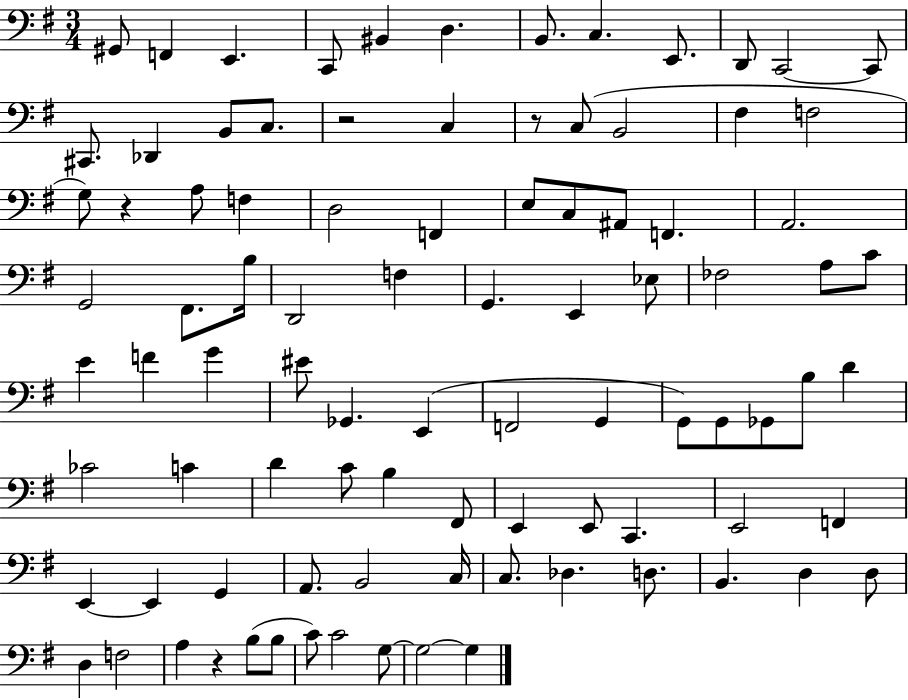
G#2/e F2/q E2/q. C2/e B#2/q D3/q. B2/e. C3/q. E2/e. D2/e C2/h C2/e C#2/e. Db2/q B2/e C3/e. R/h C3/q R/e C3/e B2/h F#3/q F3/h G3/e R/q A3/e F3/q D3/h F2/q E3/e C3/e A#2/e F2/q. A2/h. G2/h F#2/e. B3/s D2/h F3/q G2/q. E2/q Eb3/e Fb3/h A3/e C4/e E4/q F4/q G4/q E#4/e Gb2/q. E2/q F2/h G2/q G2/e G2/e Gb2/e B3/e D4/q Cb4/h C4/q D4/q C4/e B3/q F#2/e E2/q E2/e C2/q. E2/h F2/q E2/q E2/q G2/q A2/e. B2/h C3/s C3/e. Db3/q. D3/e. B2/q. D3/q D3/e D3/q F3/h A3/q R/q B3/e B3/e C4/e C4/h G3/e G3/h G3/q